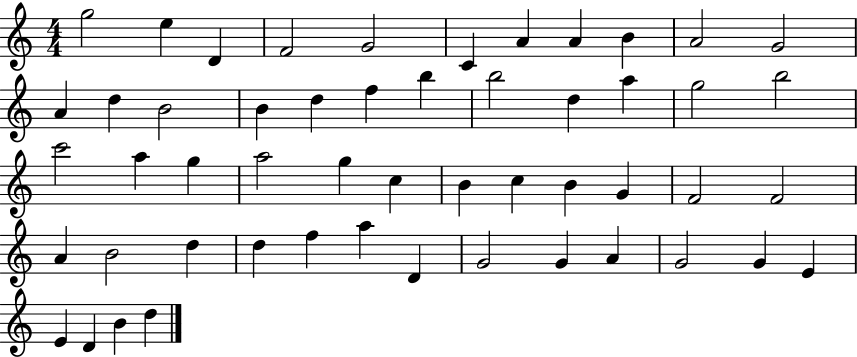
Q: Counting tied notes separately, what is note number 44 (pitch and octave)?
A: G4